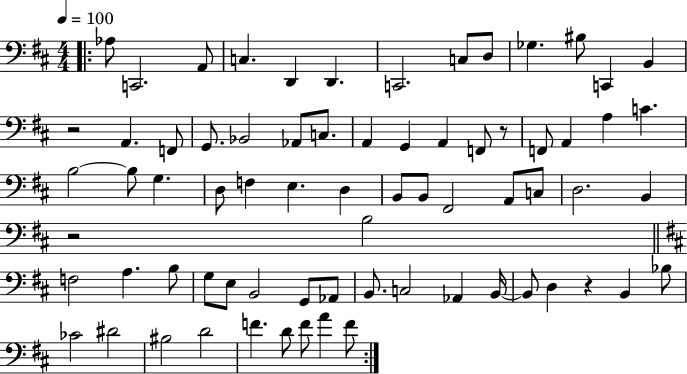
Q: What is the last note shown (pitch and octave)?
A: F4